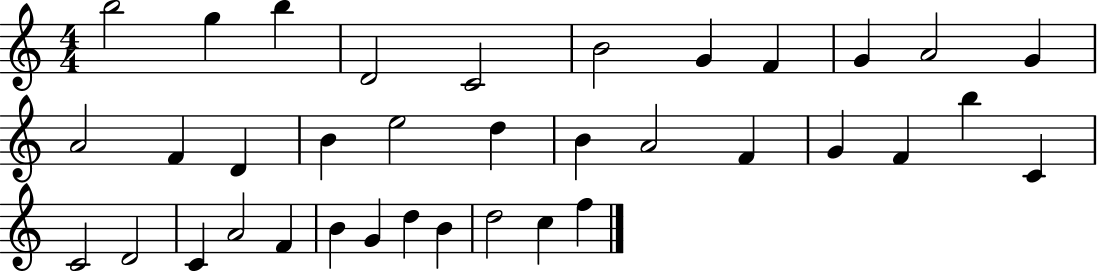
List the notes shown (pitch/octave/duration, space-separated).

B5/h G5/q B5/q D4/h C4/h B4/h G4/q F4/q G4/q A4/h G4/q A4/h F4/q D4/q B4/q E5/h D5/q B4/q A4/h F4/q G4/q F4/q B5/q C4/q C4/h D4/h C4/q A4/h F4/q B4/q G4/q D5/q B4/q D5/h C5/q F5/q